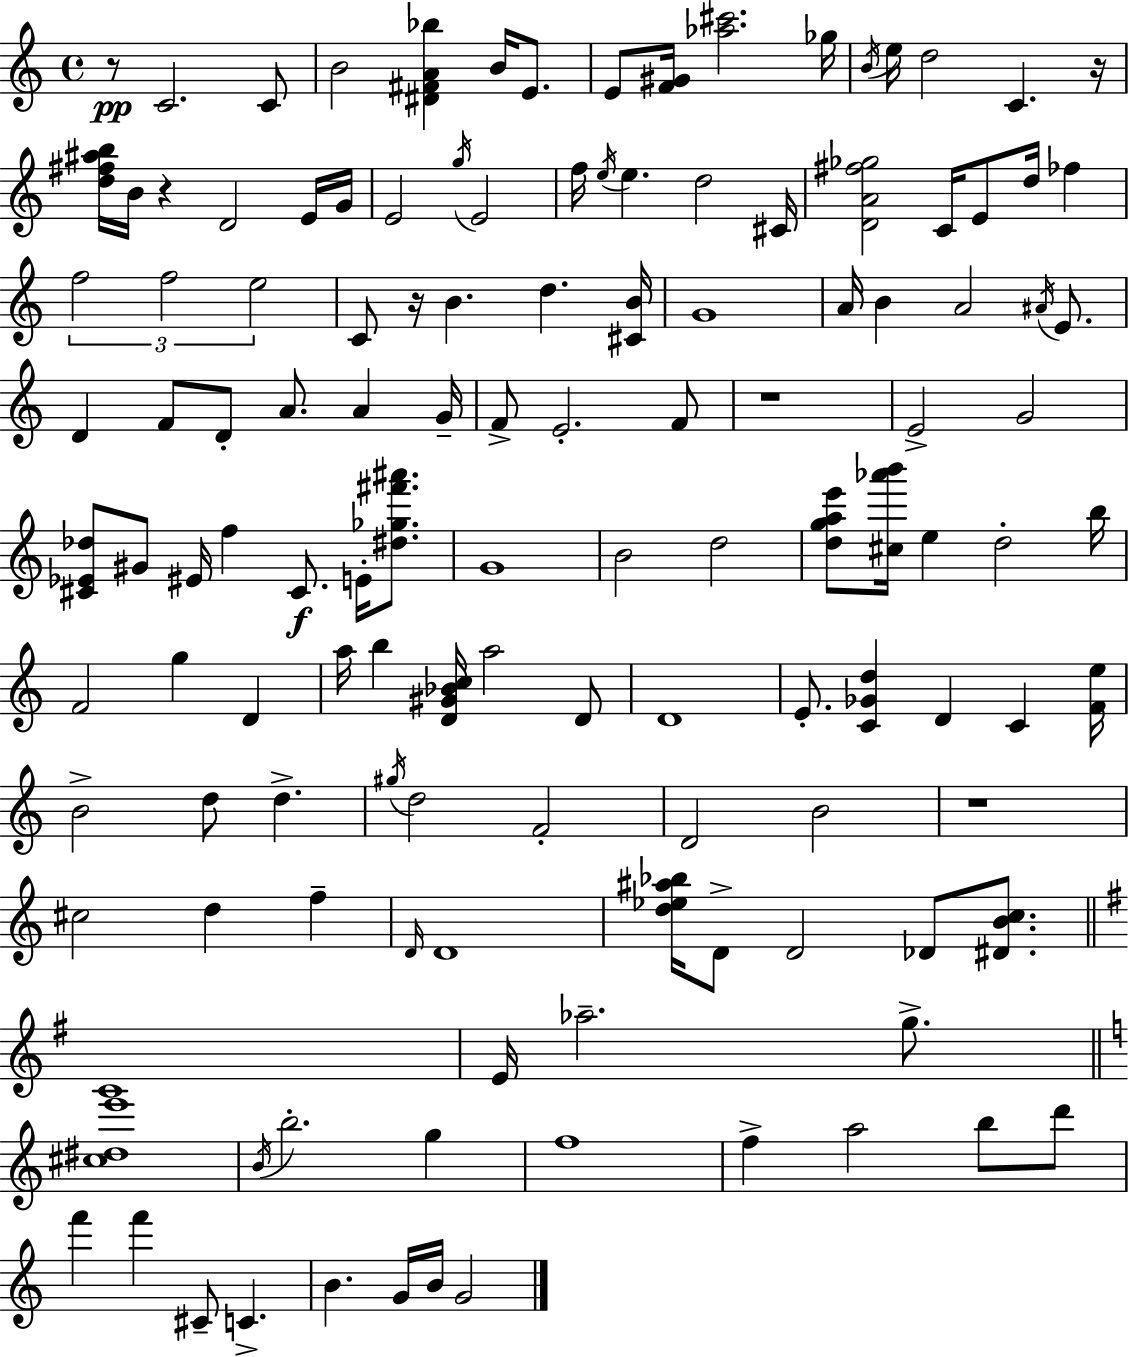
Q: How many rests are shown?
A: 6